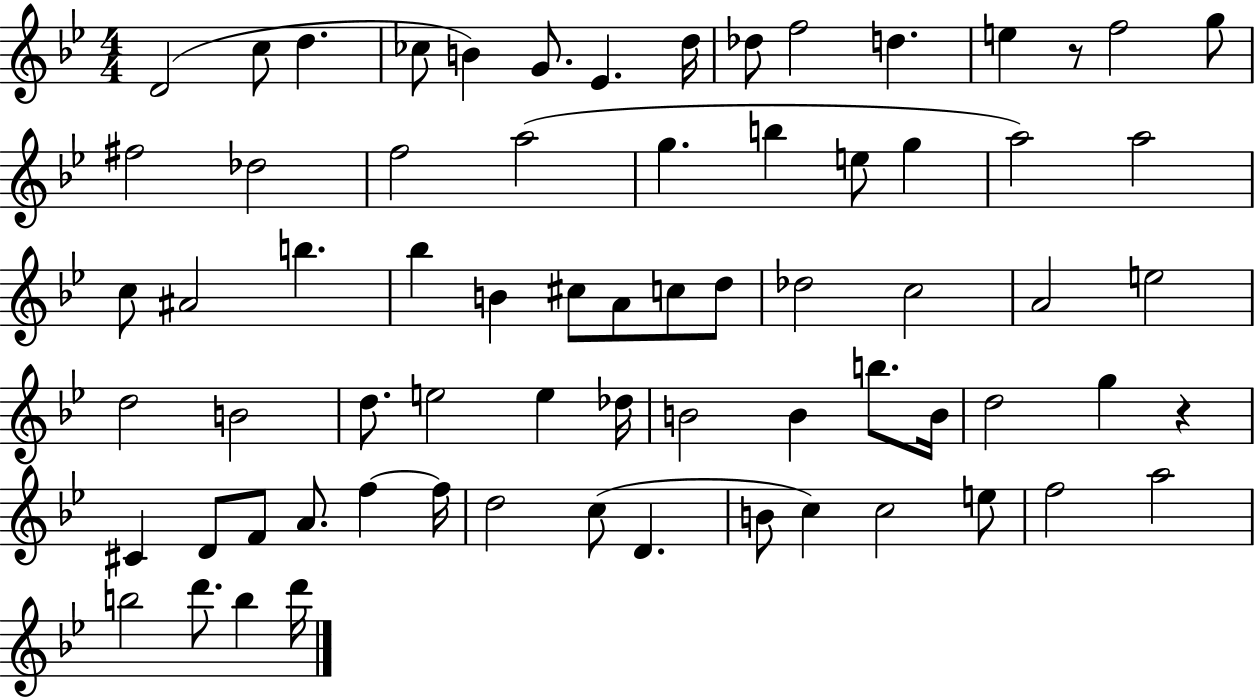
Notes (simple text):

D4/h C5/e D5/q. Cb5/e B4/q G4/e. Eb4/q. D5/s Db5/e F5/h D5/q. E5/q R/e F5/h G5/e F#5/h Db5/h F5/h A5/h G5/q. B5/q E5/e G5/q A5/h A5/h C5/e A#4/h B5/q. Bb5/q B4/q C#5/e A4/e C5/e D5/e Db5/h C5/h A4/h E5/h D5/h B4/h D5/e. E5/h E5/q Db5/s B4/h B4/q B5/e. B4/s D5/h G5/q R/q C#4/q D4/e F4/e A4/e. F5/q F5/s D5/h C5/e D4/q. B4/e C5/q C5/h E5/e F5/h A5/h B5/h D6/e. B5/q D6/s